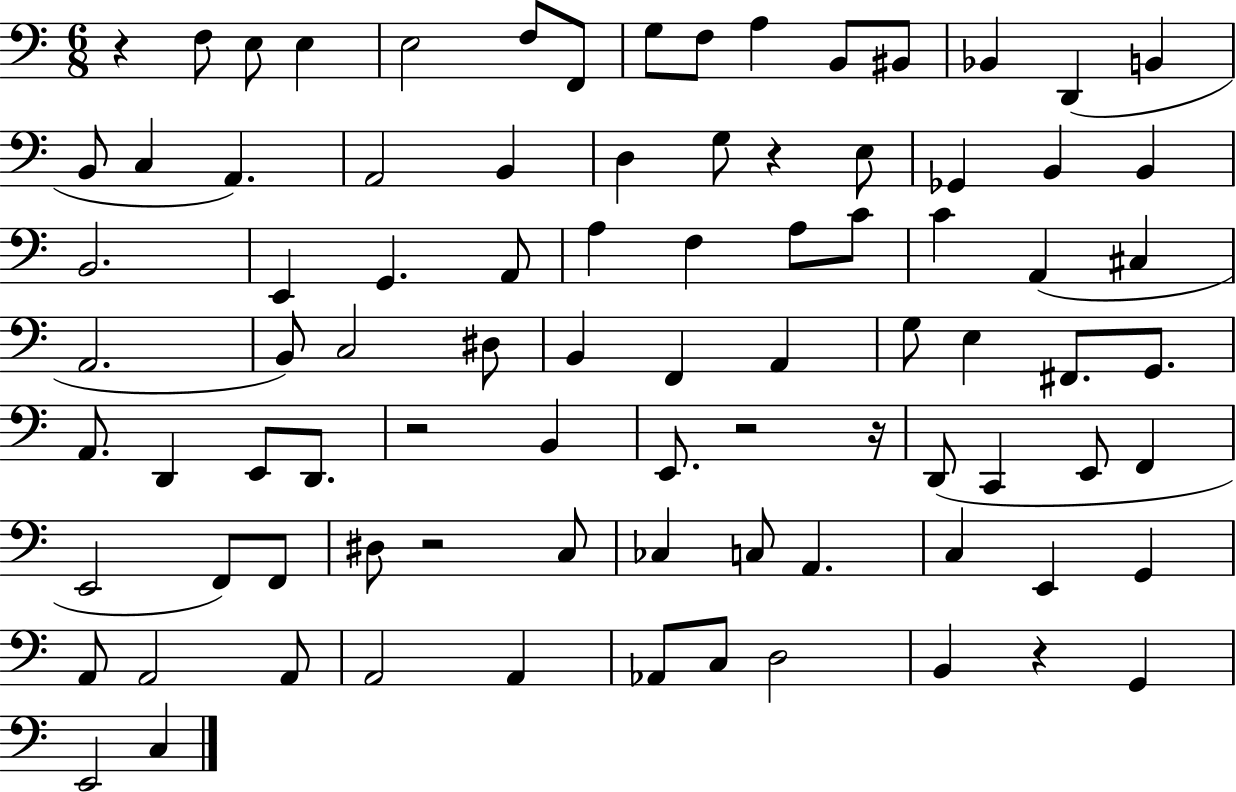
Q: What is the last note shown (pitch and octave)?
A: C3